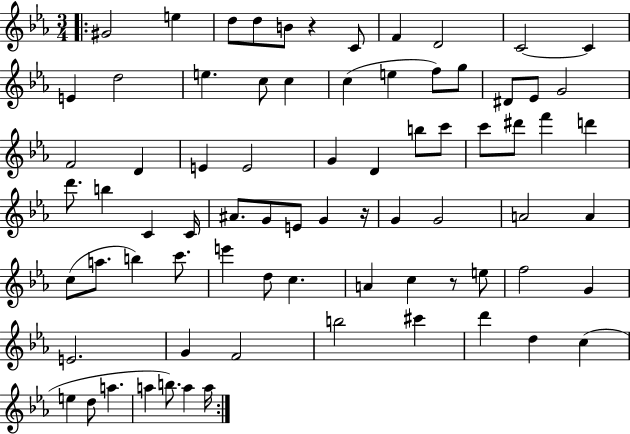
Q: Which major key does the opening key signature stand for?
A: Eb major